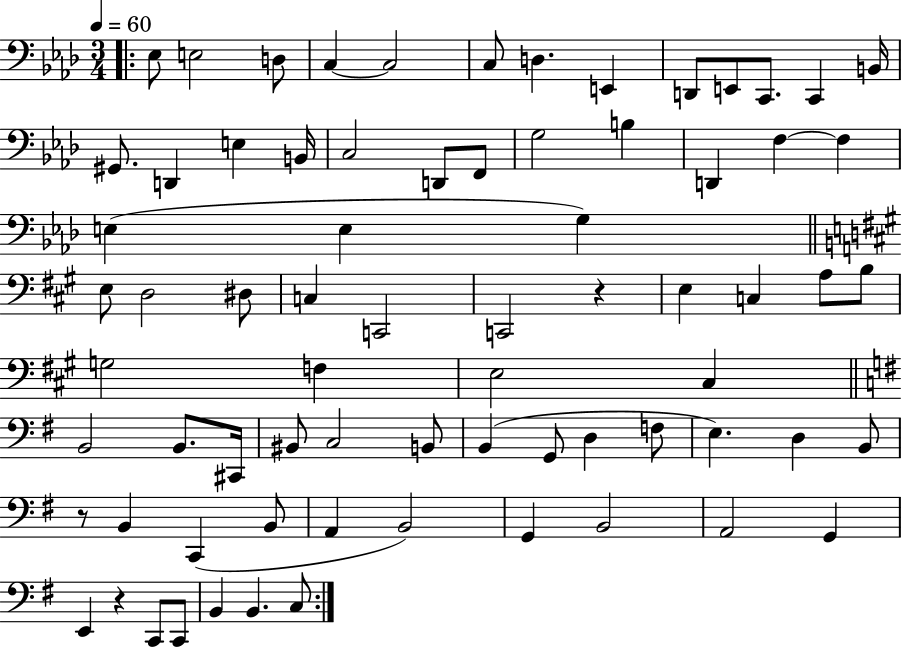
Eb3/e E3/h D3/e C3/q C3/h C3/e D3/q. E2/q D2/e E2/e C2/e. C2/q B2/s G#2/e. D2/q E3/q B2/s C3/h D2/e F2/e G3/h B3/q D2/q F3/q F3/q E3/q E3/q G3/q E3/e D3/h D#3/e C3/q C2/h C2/h R/q E3/q C3/q A3/e B3/e G3/h F3/q E3/h C#3/q B2/h B2/e. C#2/s B#2/e C3/h B2/e B2/q G2/e D3/q F3/e E3/q. D3/q B2/e R/e B2/q C2/q B2/e A2/q B2/h G2/q B2/h A2/h G2/q E2/q R/q C2/e C2/e B2/q B2/q. C3/e